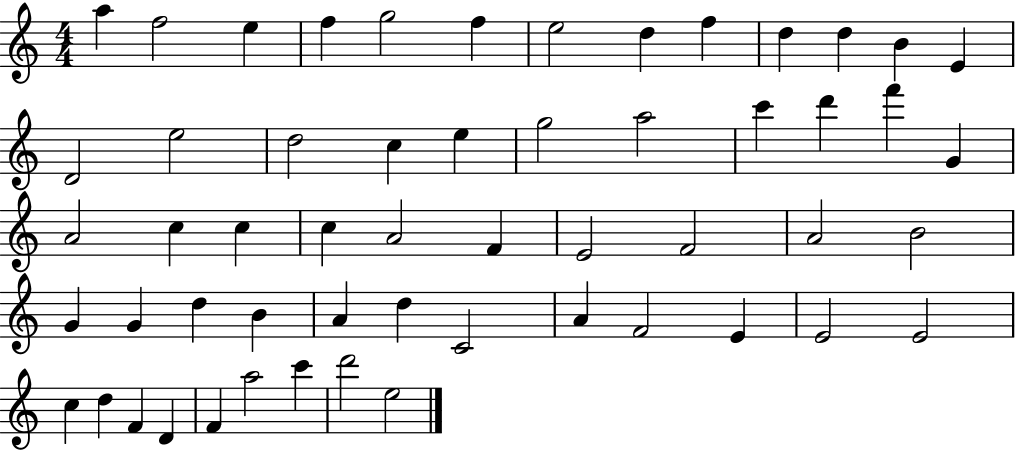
{
  \clef treble
  \numericTimeSignature
  \time 4/4
  \key c \major
  a''4 f''2 e''4 | f''4 g''2 f''4 | e''2 d''4 f''4 | d''4 d''4 b'4 e'4 | \break d'2 e''2 | d''2 c''4 e''4 | g''2 a''2 | c'''4 d'''4 f'''4 g'4 | \break a'2 c''4 c''4 | c''4 a'2 f'4 | e'2 f'2 | a'2 b'2 | \break g'4 g'4 d''4 b'4 | a'4 d''4 c'2 | a'4 f'2 e'4 | e'2 e'2 | \break c''4 d''4 f'4 d'4 | f'4 a''2 c'''4 | d'''2 e''2 | \bar "|."
}